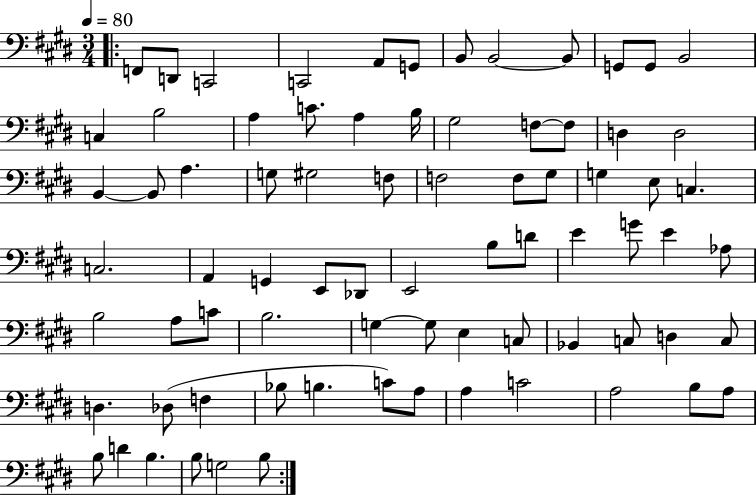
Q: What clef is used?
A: bass